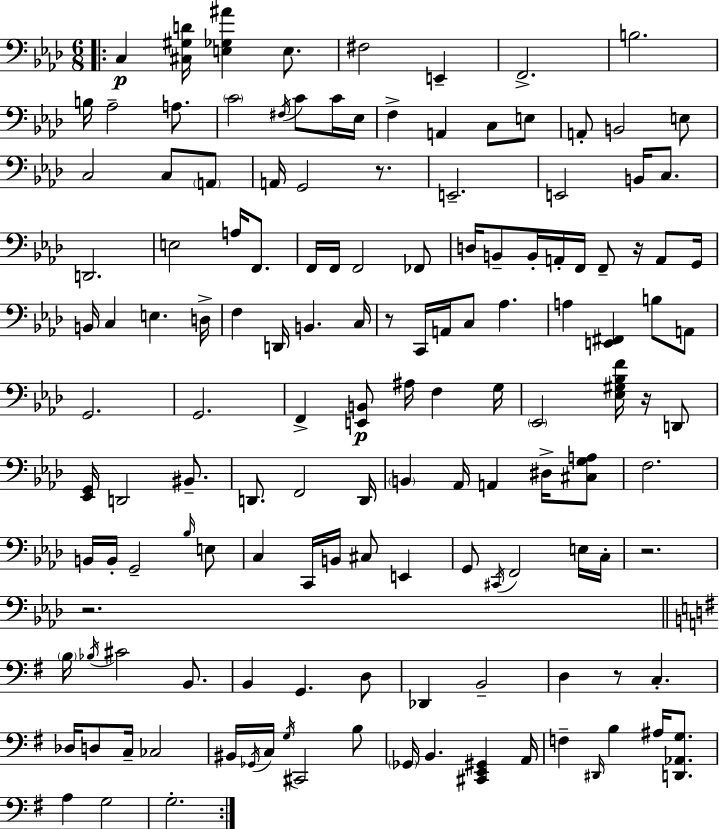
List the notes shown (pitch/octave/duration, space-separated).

C3/q [C#3,G#3,D4]/s [E3,Gb3,A#4]/q E3/e. F#3/h E2/q F2/h. B3/h. B3/s Ab3/h A3/e. C4/h {F#3/s} C4/e C4/s Eb3/s F3/q A2/q C3/e E3/e A2/e B2/h E3/e C3/h C3/e A2/e A2/s G2/h R/e. E2/h. E2/h B2/s C3/e. D2/h. E3/h A3/s F2/e. F2/s F2/s F2/h Fb2/e D3/s B2/e B2/s A2/s F2/s F2/e R/s A2/e G2/s B2/s C3/q E3/q. D3/s F3/q D2/s B2/q. C3/s R/e C2/s A2/s C3/e Ab3/q. A3/q [E2,F#2]/q B3/e A2/e G2/h. G2/h. F2/q [E2,B2]/e A#3/s F3/q G3/s Eb2/h [Eb3,G#3,Bb3,F4]/s R/s D2/e [Eb2,G2]/s D2/h B#2/e. D2/e. F2/h D2/s B2/q Ab2/s A2/q D#3/s [C#3,G3,A3]/e F3/h. B2/s B2/s G2/h {Bb3/s} E3/e C3/q C2/s B2/s C#3/e E2/q G2/e {C#2/s} F2/h E3/s C3/s R/h. R/h. B3/s {Bb3/s} C#4/h B2/e. B2/q G2/q. D3/e Db2/q B2/h D3/q R/e C3/q. Db3/s D3/e C3/s Cb3/h B#2/s {Gb2/s} C3/s {G3/s} C#2/h B3/e Gb2/s B2/q. [C#2,E2,G#2]/q A2/s F3/q {D#2/s} B3/q A#3/s [D2,Ab2,G3]/e. A3/q G3/h G3/h.